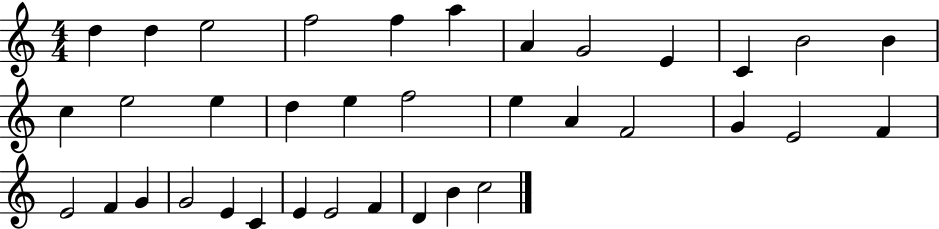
{
  \clef treble
  \numericTimeSignature
  \time 4/4
  \key c \major
  d''4 d''4 e''2 | f''2 f''4 a''4 | a'4 g'2 e'4 | c'4 b'2 b'4 | \break c''4 e''2 e''4 | d''4 e''4 f''2 | e''4 a'4 f'2 | g'4 e'2 f'4 | \break e'2 f'4 g'4 | g'2 e'4 c'4 | e'4 e'2 f'4 | d'4 b'4 c''2 | \break \bar "|."
}